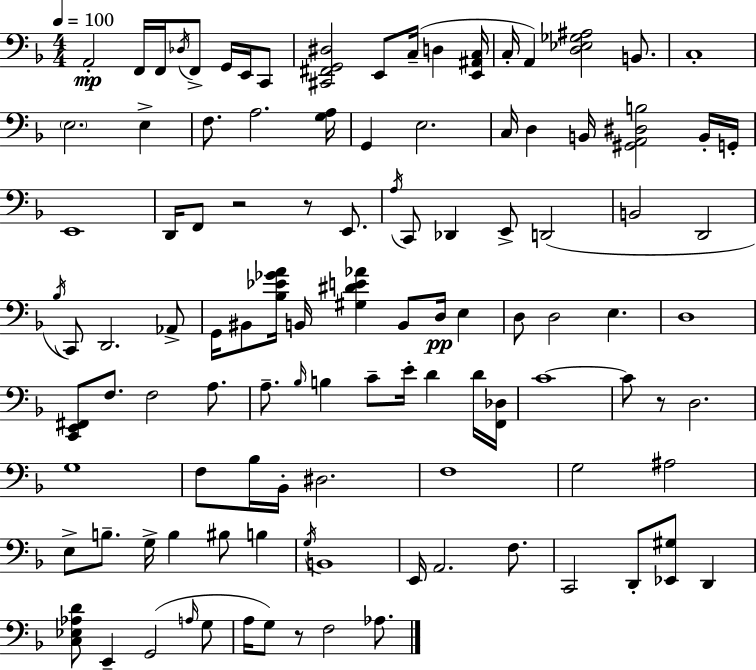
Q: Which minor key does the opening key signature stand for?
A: D minor